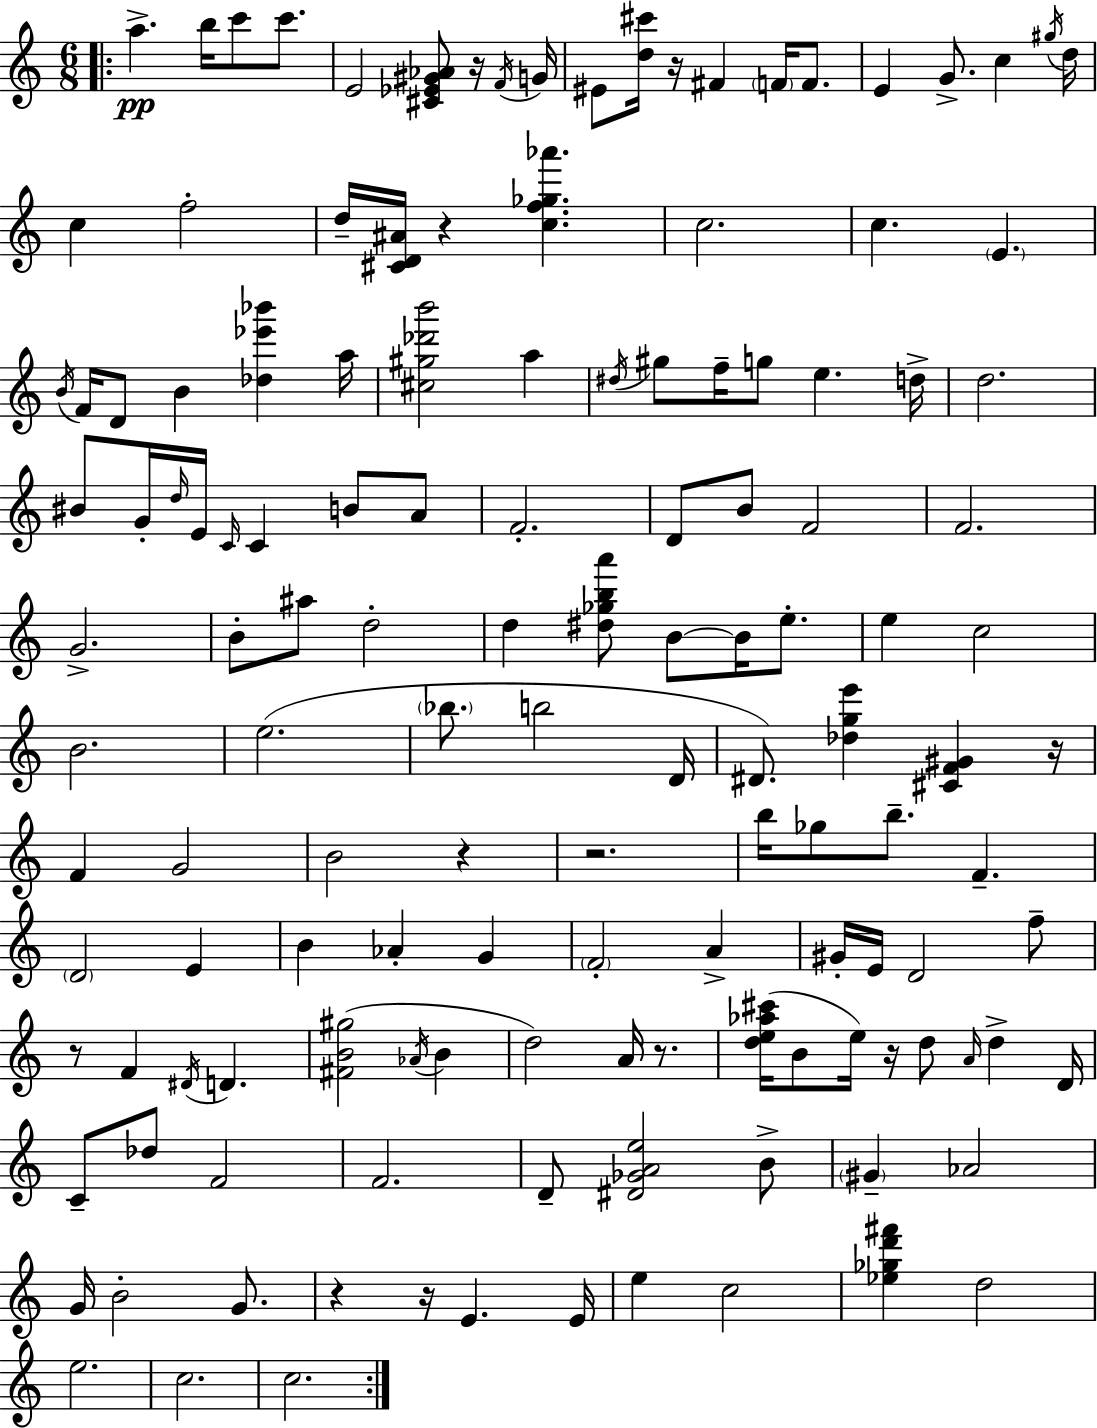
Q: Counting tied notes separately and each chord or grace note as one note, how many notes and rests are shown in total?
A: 138